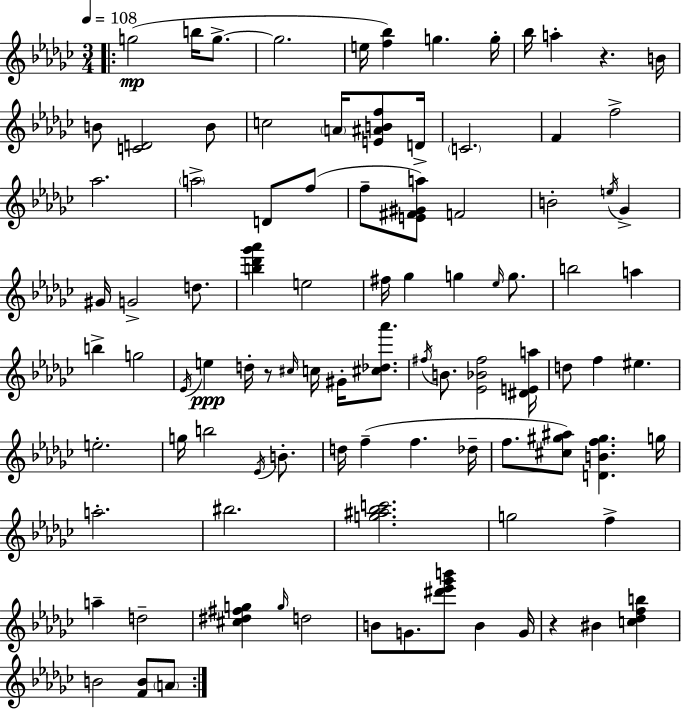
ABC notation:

X:1
T:
M:3/4
L:1/8
Q:1/4=108
K:Ebm
|: (!mp!=g4 =b/2 !accent!=g3/2- | =g6 | =e/2 [fb]2) =g3 .=g/2 | b/2 .=a2 z3 =B/2 |
=B [=C=D]4 =B | =c4 =A/2 [=E^A=Bf] !accent!=D/2 | =C6 | F2 !accent!f4 |
a6 | !accent!=a4 =D (f | !tenuto!f [=E^F^G=a]) =F4 | .=B4 {/=e/2} !accent!G2 |
^G/2 !accent!=G4 =d3/2 | [=bd'g'a']2 =e4 | ^f/2 g2 =g2 {e/2} =g3/2 | =b4 =a2 |
!accent!=b2 =g4 | {/E/2} !ppp!=e2 .=d/2 z {^c/2} =c/2 .^G/2 [^c_da']3/2 | {/^f/2} =B3/2 [E_B^f]4 [^D=E=a]/2 | =d f2 ^e3 |
.=e6 | =g/2 =b4 {/E/2} .=B3/2 | =d/2 (!tenuto!f2 f3 !tenuto!_d/2 | f3/2 [^c^g^a]) [=D=Bf^g]3 =g/2 |
.=a6 | ^b6 | [=g^ab=c']6 | =g4 !accent!f2 |
!tenuto!=a2 !tenuto!=d4 | [^c^d^f=g]2 {=g/2} =d4 | =B =G3/2 [^d'e'_g'=b'] =B2 =G/2 | z2 ^B2 [=cdf=b]2 |
=B4 [F=B] =A :|